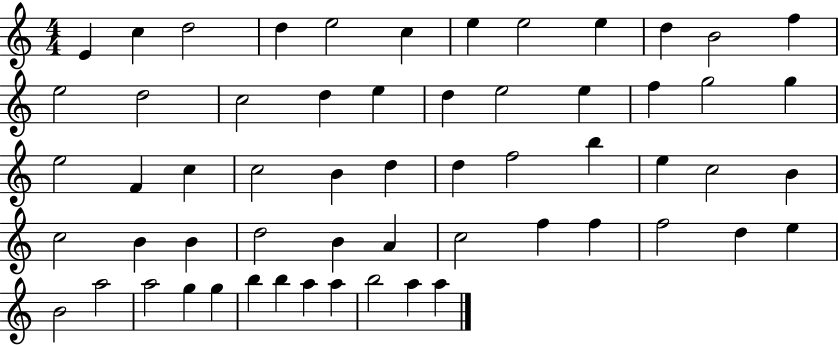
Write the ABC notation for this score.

X:1
T:
M:4/4
L:1/8
K:C
E2 c2 d4 | d2 e4 c2 | e2 e4 e2 | d2 B4 f2 |
e4 d4 | c4 d2 e2 | d2 e4 e2 | f2 g4 g2 |
e4 F2 c2 | c4 B2 d2 | d2 f4 b2 | e2 c4 B2 |
c4 B2 B2 | d4 B2 A2 | c4 f2 f2 | f4 d2 e2 |
B4 a4 | a4 g2 g2 | b2 b2 a2 a2 | b4 a2 a2 |]